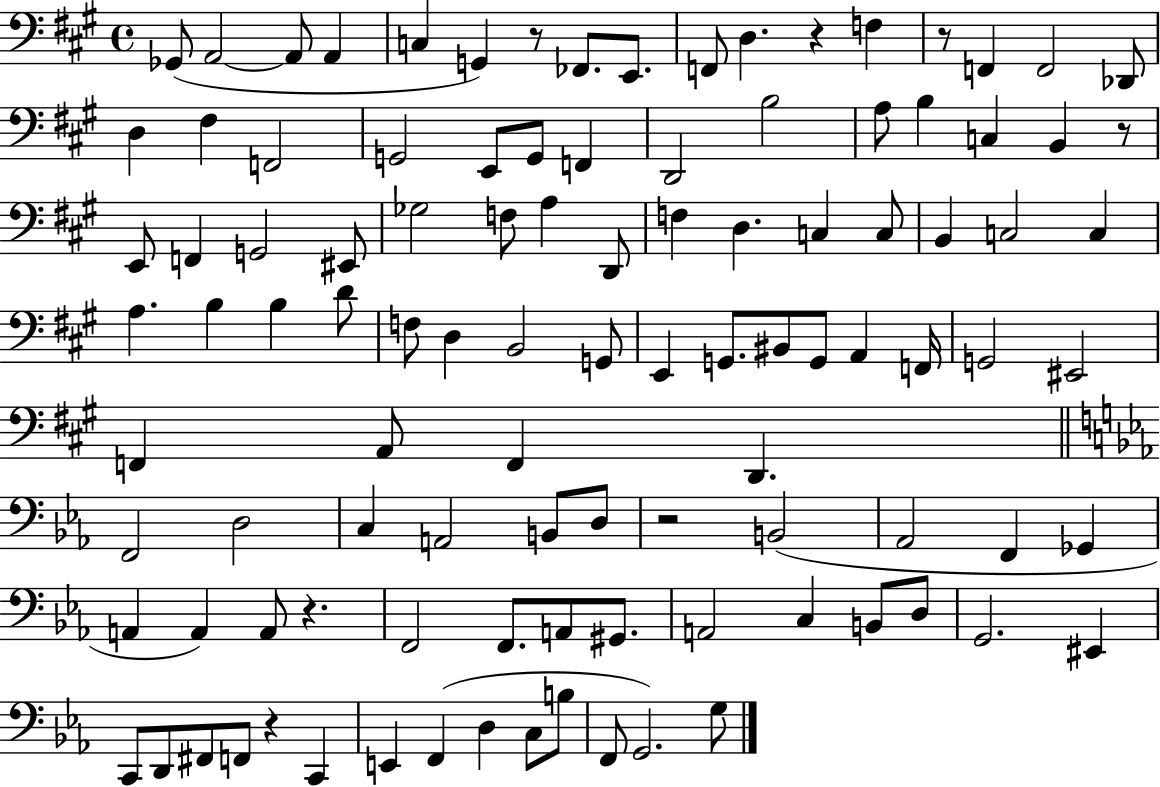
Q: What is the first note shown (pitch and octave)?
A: Gb2